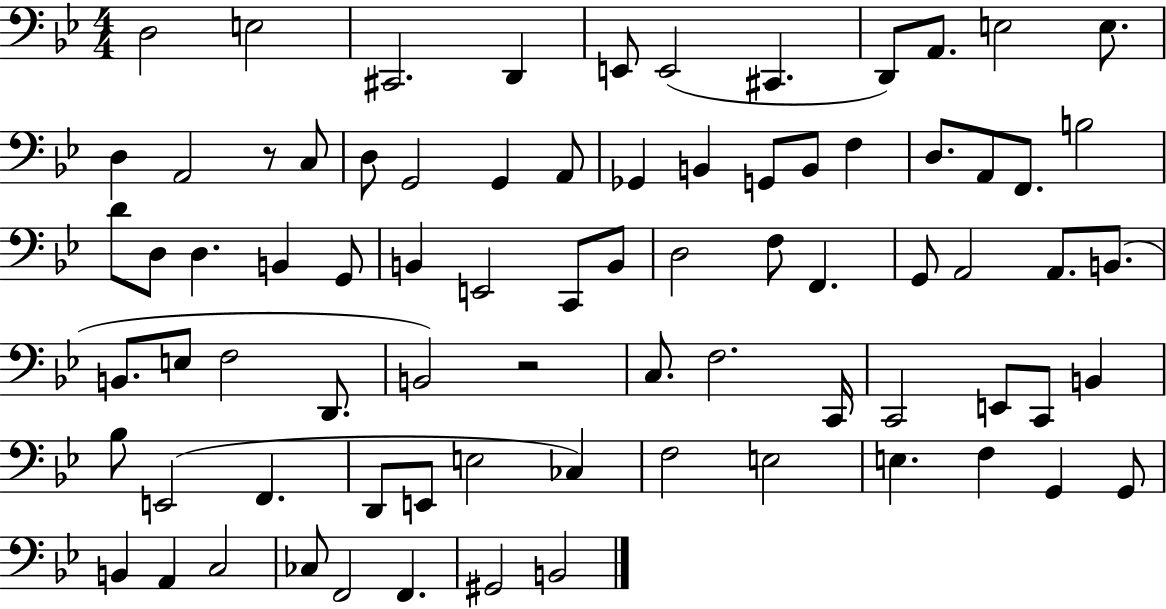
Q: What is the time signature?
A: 4/4